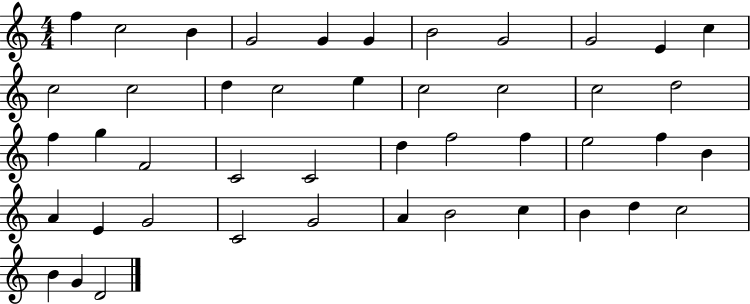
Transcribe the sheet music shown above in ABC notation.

X:1
T:
M:4/4
L:1/8
K:C
f2 c4 B2 | G4 G2 G2 | B4 G4 | G4 E2 c2 |
c4 c4 | d2 c4 e2 | c4 c4 | c4 d4 |
f2 g2 F4 | C4 C4 | d2 f4 f2 | e4 f2 B2 |
A2 E2 G4 | C4 G4 | A2 B4 c2 | B2 d2 c4 |
B2 G2 D4 |]